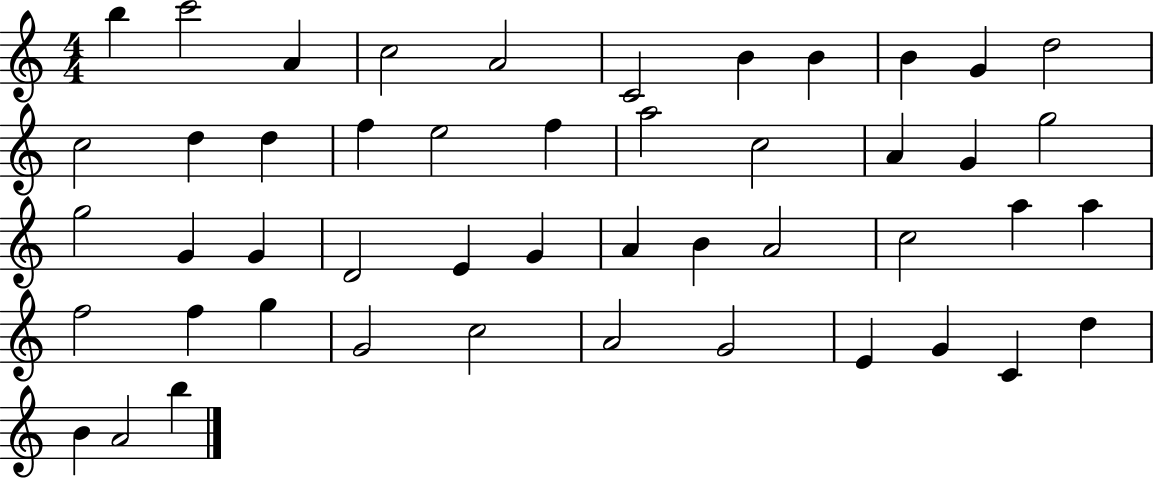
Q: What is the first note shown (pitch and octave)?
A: B5